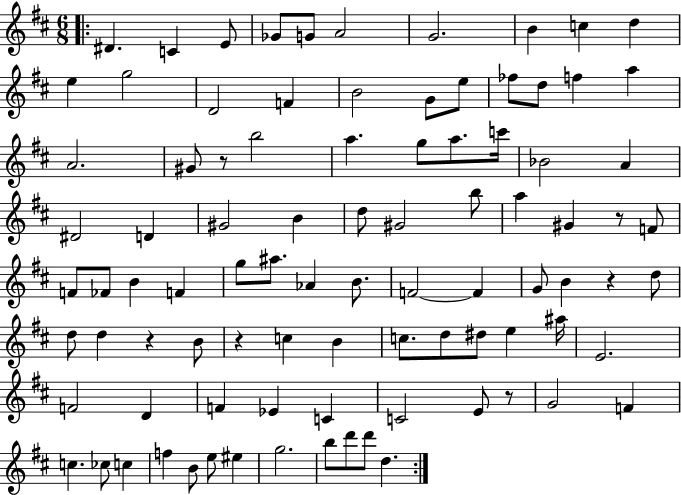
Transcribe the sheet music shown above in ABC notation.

X:1
T:
M:6/8
L:1/8
K:D
|: ^D3 =C2 E | _G =G A4 | G6 | B2 =c2 d2 |
e2 g4 | D4 =F2 | B4 G e | _f d =f2 a2 |
A6 | ^G z b4 | a3 g a3/2 =c'/2 | _B4 A2 |
^D4 =D2 | ^G4 B2 | d ^G4 b | a2 ^G2 z =F |
=F _F B2 =F2 | g ^a3/2 _A2 B3/2 | =F4- =F2 | G B2 z2 d |
d d2 z2 B | z2 =c2 B2 | =c3/2 d ^d e2 ^a/2 | E6 |
=F4 D2 | =F2 _E2 =C2 | =C4 E z | G4 =F2 |
=c3 _c =c2 | =f2 B e ^e2 | g6 | b d' d' d3 :|